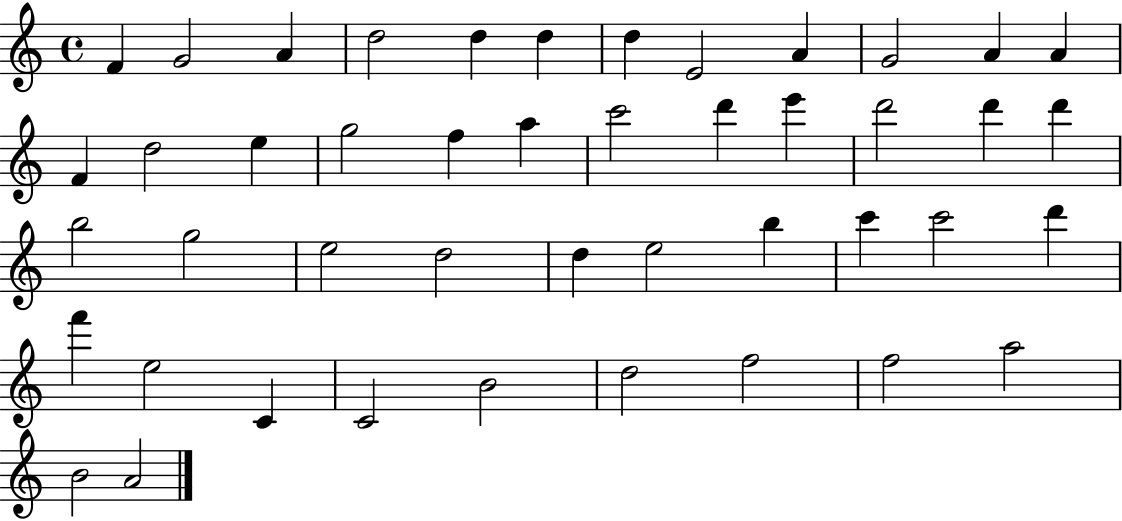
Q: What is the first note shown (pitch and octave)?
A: F4